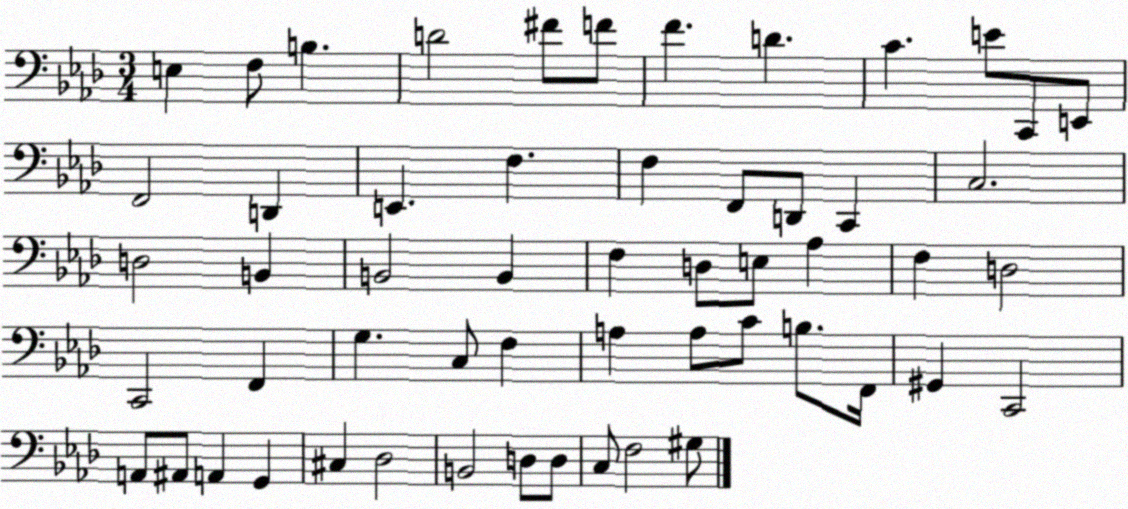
X:1
T:
M:3/4
L:1/8
K:Ab clef=bass
=E,2 F, =B,3 | =D4 ^F =F | F3 =D3 | C3 =E C,, =E,, |
F,,4 =D,,2 | =E,,3 F,3 | F,2 F,, =D,, C,,2 | C,6 |
=D,4 =B,,2 | =B,,4 =B,,2 | F,2 =D, =E, A,2 | F,2 =D,4 |
C,,4 F,,2 | G,3 C, F,2 | =A,2 =A, C =B,3/2 F,,/2 | ^G,,2 C,,4 |
=A,, ^A,, =A,,2 G,,2 | ^C,2 D,4 | =B,,4 =D, =D, | C, F,4 ^G, |]